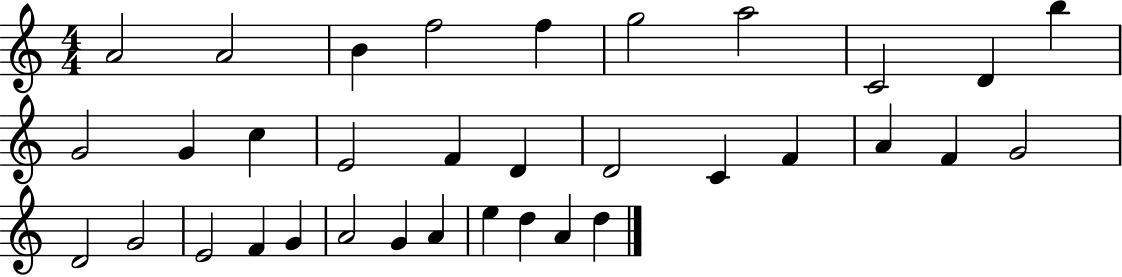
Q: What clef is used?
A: treble